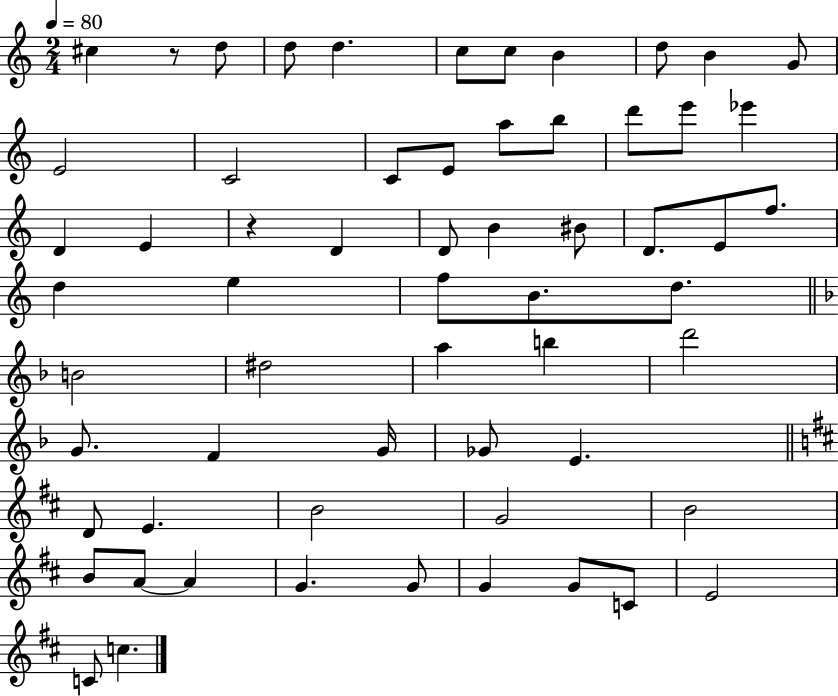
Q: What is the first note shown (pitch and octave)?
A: C#5